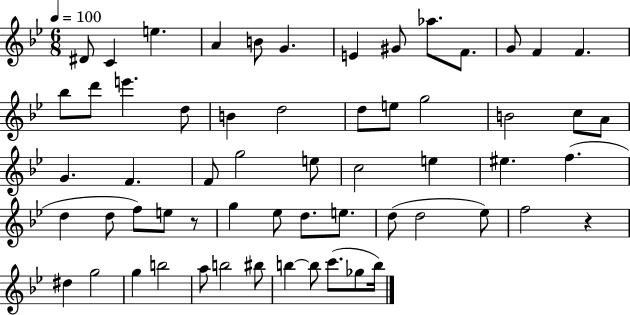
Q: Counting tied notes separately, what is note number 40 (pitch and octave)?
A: Eb5